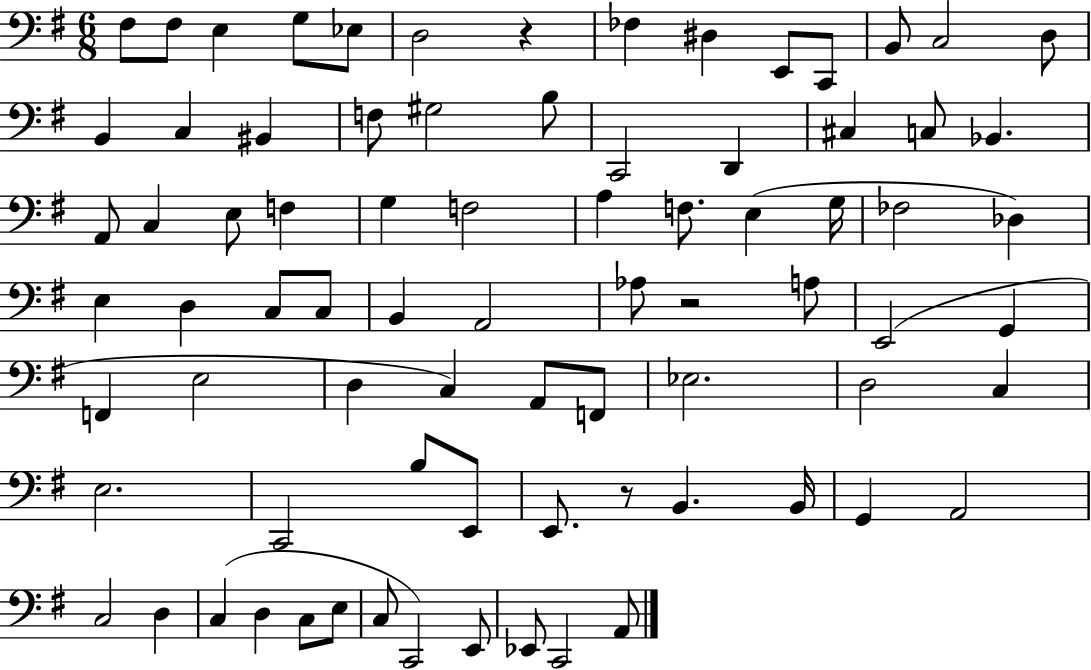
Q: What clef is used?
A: bass